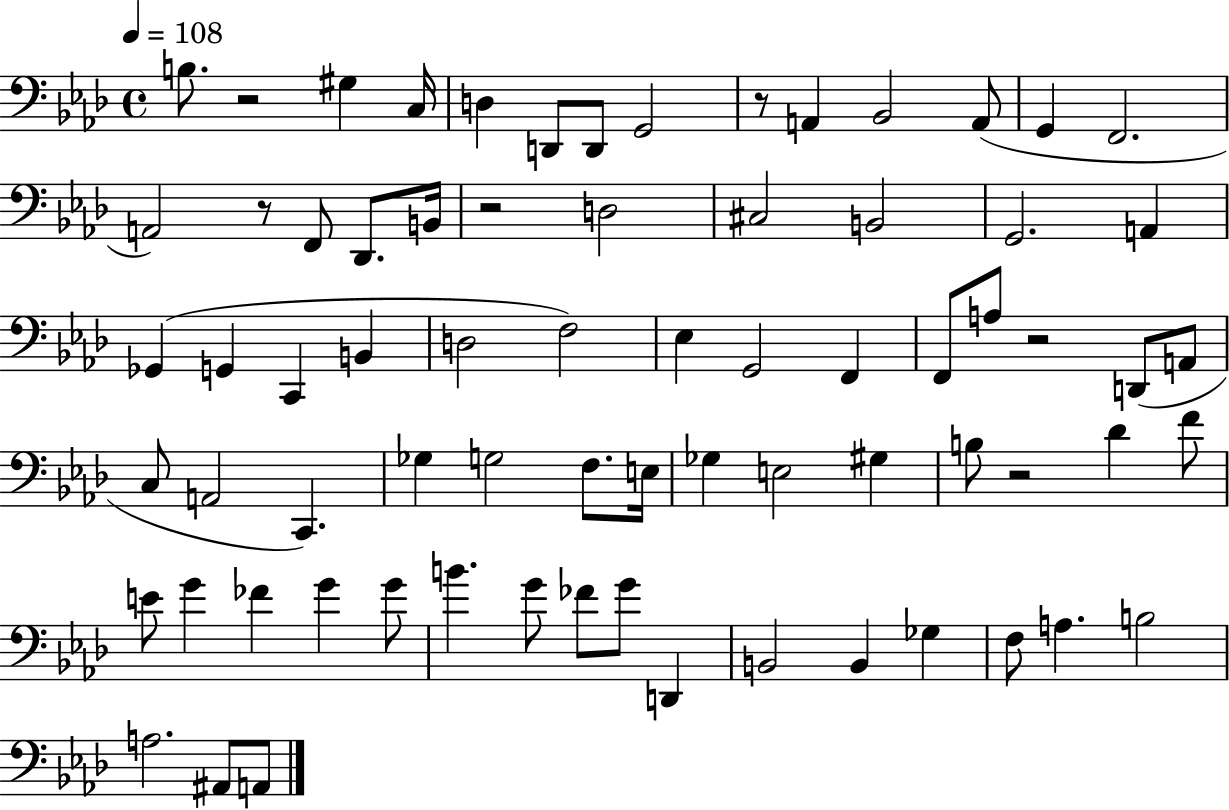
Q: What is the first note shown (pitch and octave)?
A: B3